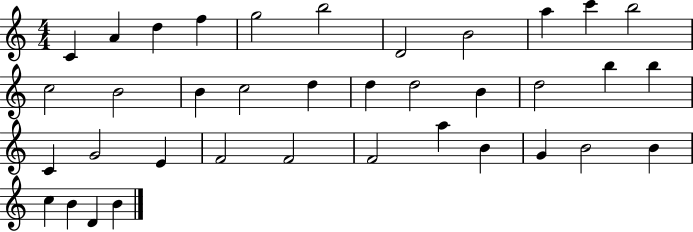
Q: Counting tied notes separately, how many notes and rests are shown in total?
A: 37